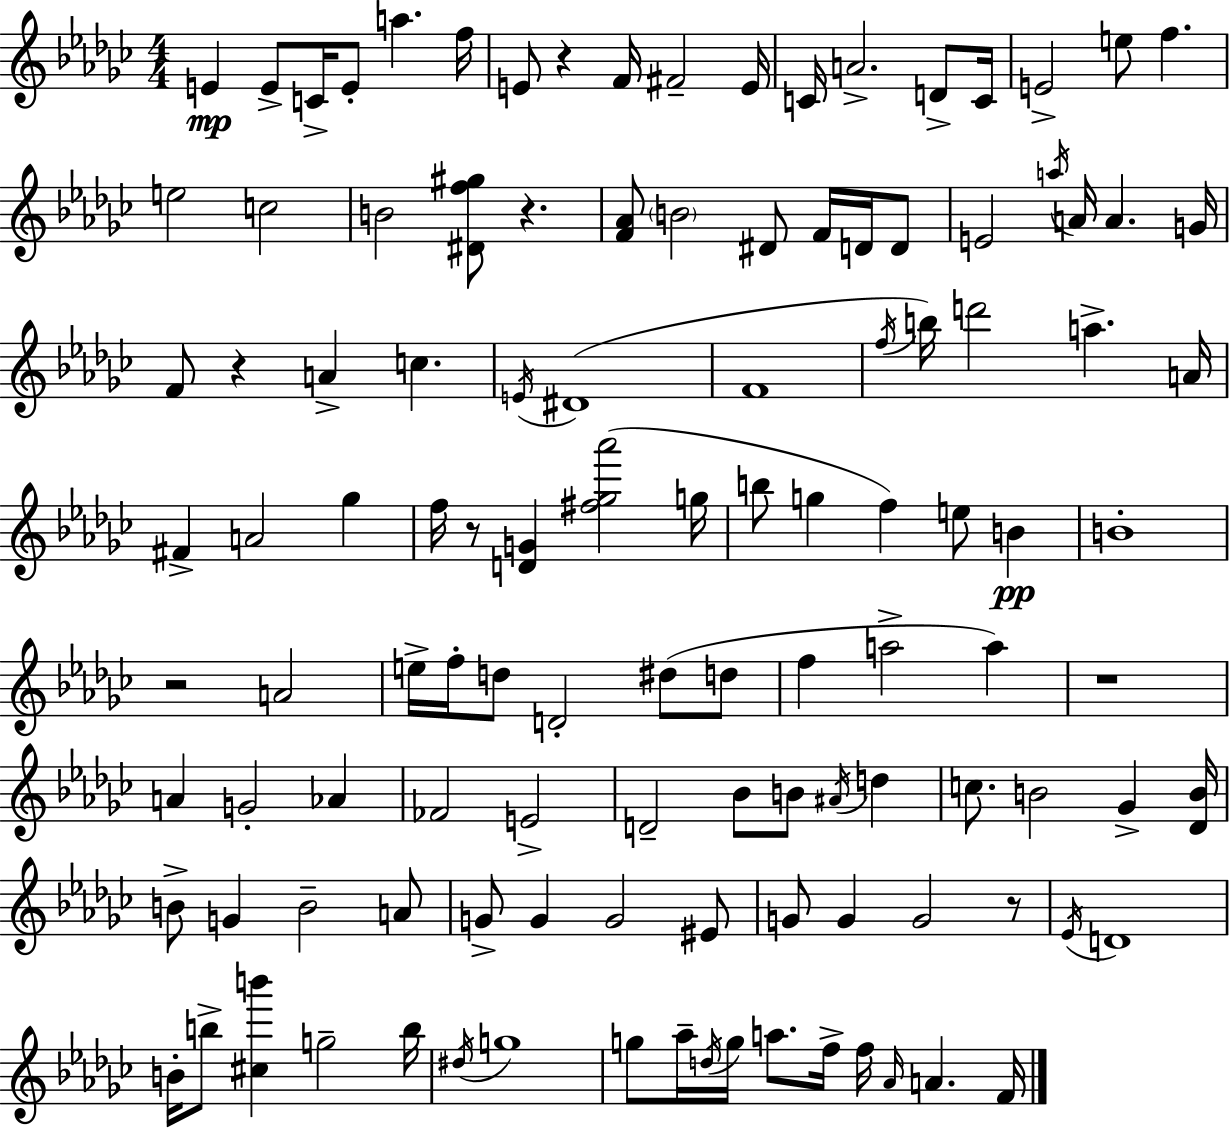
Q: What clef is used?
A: treble